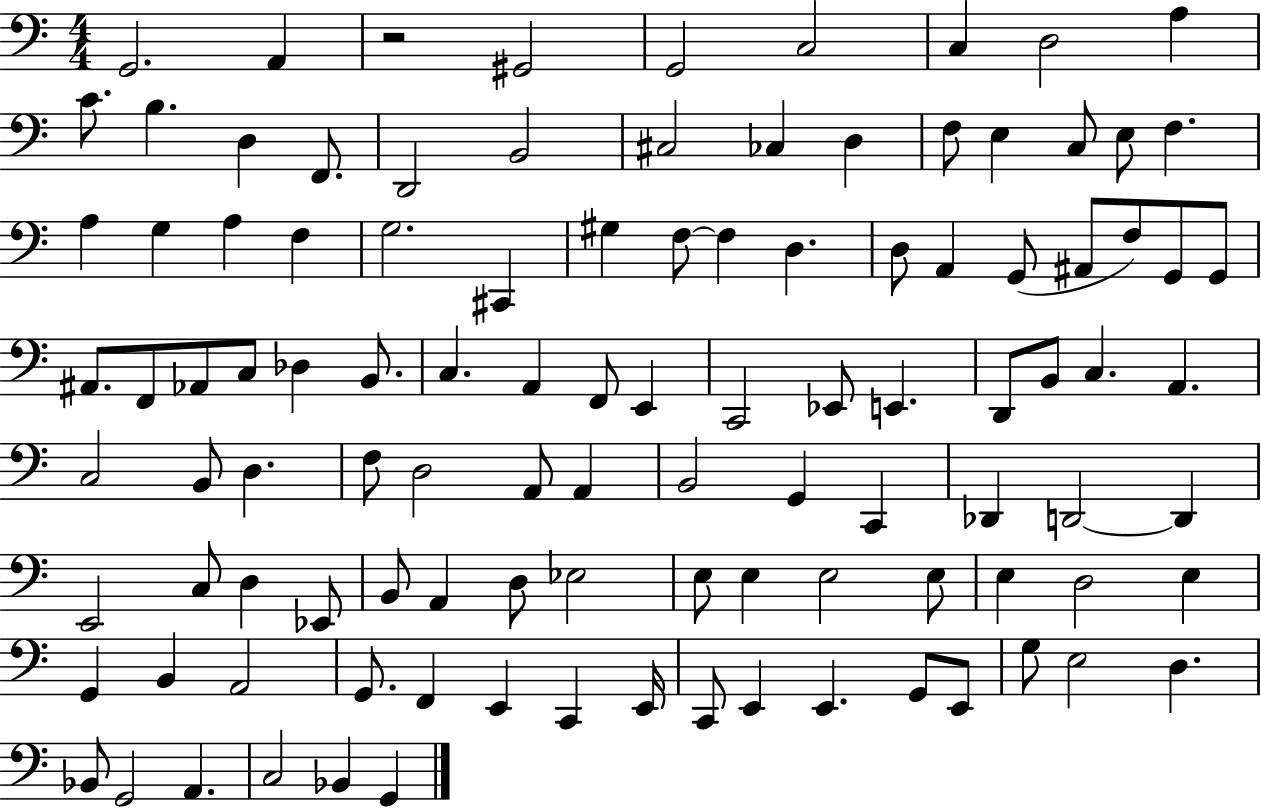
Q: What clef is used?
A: bass